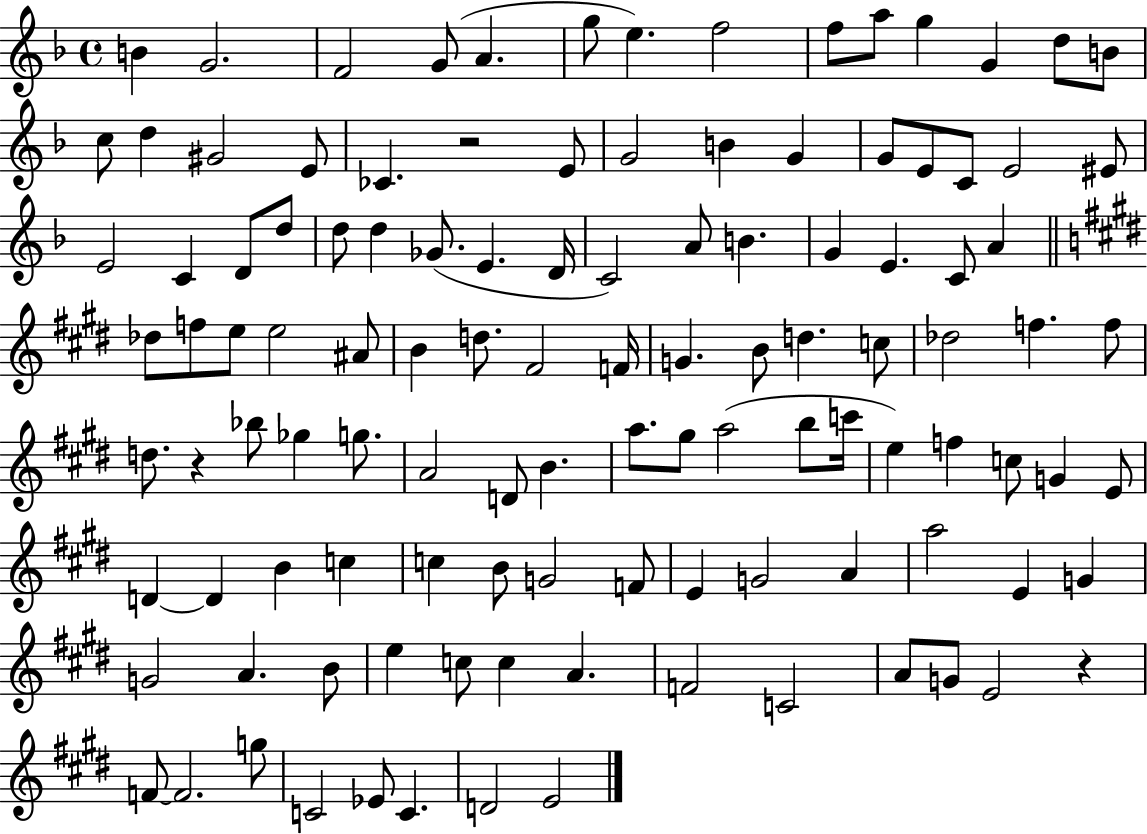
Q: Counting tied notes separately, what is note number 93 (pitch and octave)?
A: A4